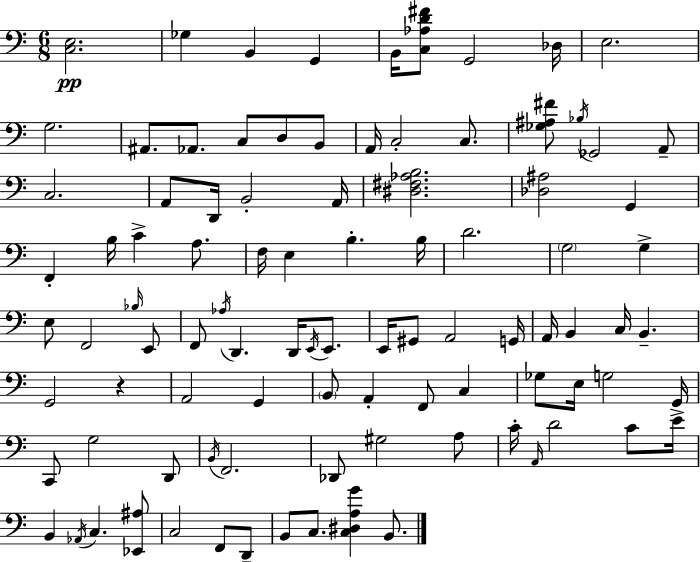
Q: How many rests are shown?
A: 1